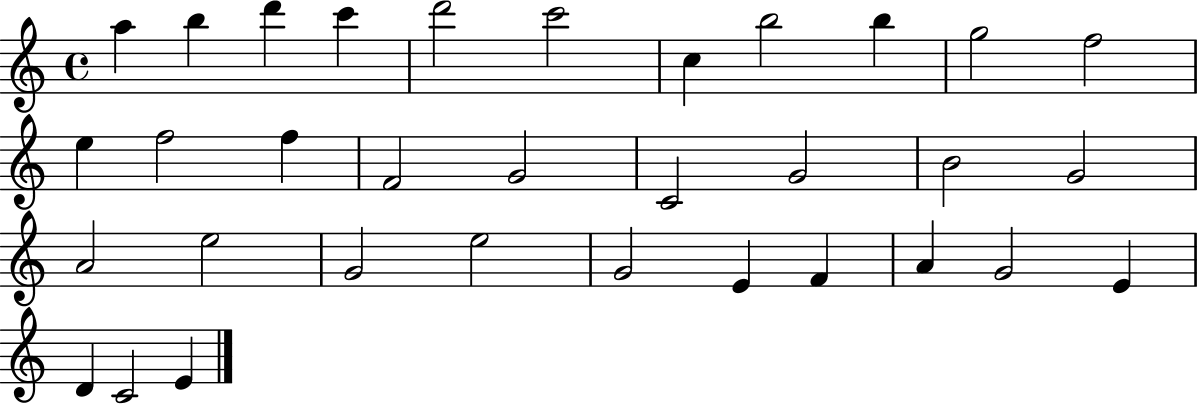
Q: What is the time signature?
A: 4/4